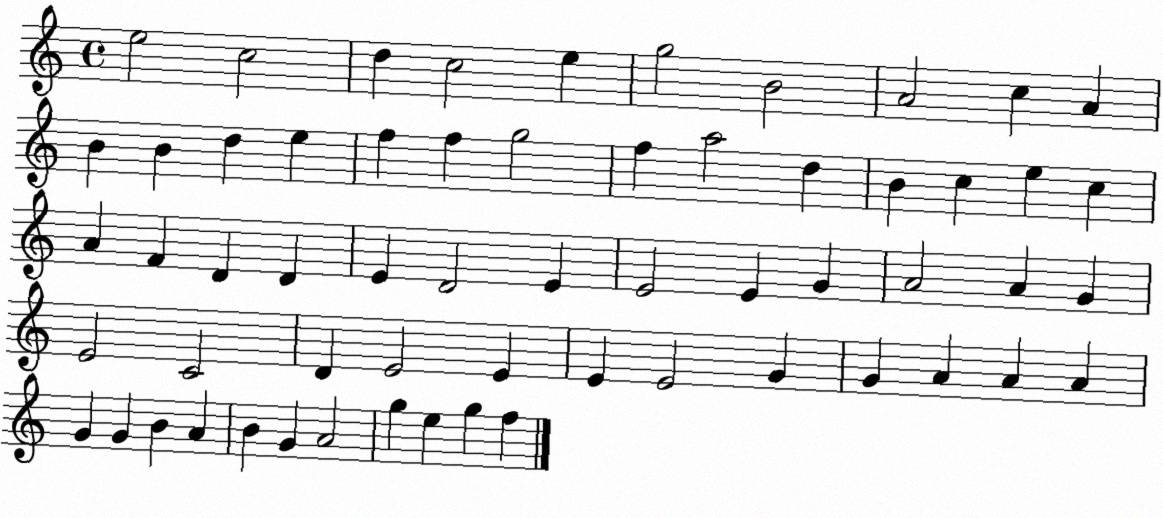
X:1
T:
M:C
L:1/8
K:C
e4 c4 | d2 c4 e2 | g4 B4 | A4 c2 A2 |
B2 B2 d2 e2 | f2 f2 g4 | f2 a4 d2 | B2 c2 e2 c2 |
A2 F2 D2 D2 | E2 D4 E2 | E4 E2 G2 | A4 A2 G2 |
E4 C4 | D2 E4 E2 | E2 E4 G2 | G2 A2 A2 A2 |
G2 G2 B2 A2 | B2 G2 A4 | g2 e2 g2 f2 |]